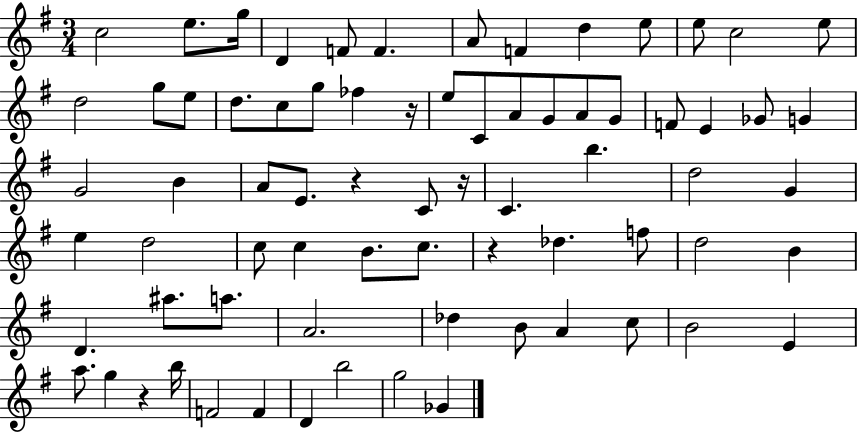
{
  \clef treble
  \numericTimeSignature
  \time 3/4
  \key g \major
  c''2 e''8. g''16 | d'4 f'8 f'4. | a'8 f'4 d''4 e''8 | e''8 c''2 e''8 | \break d''2 g''8 e''8 | d''8. c''8 g''8 fes''4 r16 | e''8 c'8 a'8 g'8 a'8 g'8 | f'8 e'4 ges'8 g'4 | \break g'2 b'4 | a'8 e'8. r4 c'8 r16 | c'4. b''4. | d''2 g'4 | \break e''4 d''2 | c''8 c''4 b'8. c''8. | r4 des''4. f''8 | d''2 b'4 | \break d'4. ais''8. a''8. | a'2. | des''4 b'8 a'4 c''8 | b'2 e'4 | \break a''8. g''4 r4 b''16 | f'2 f'4 | d'4 b''2 | g''2 ges'4 | \break \bar "|."
}